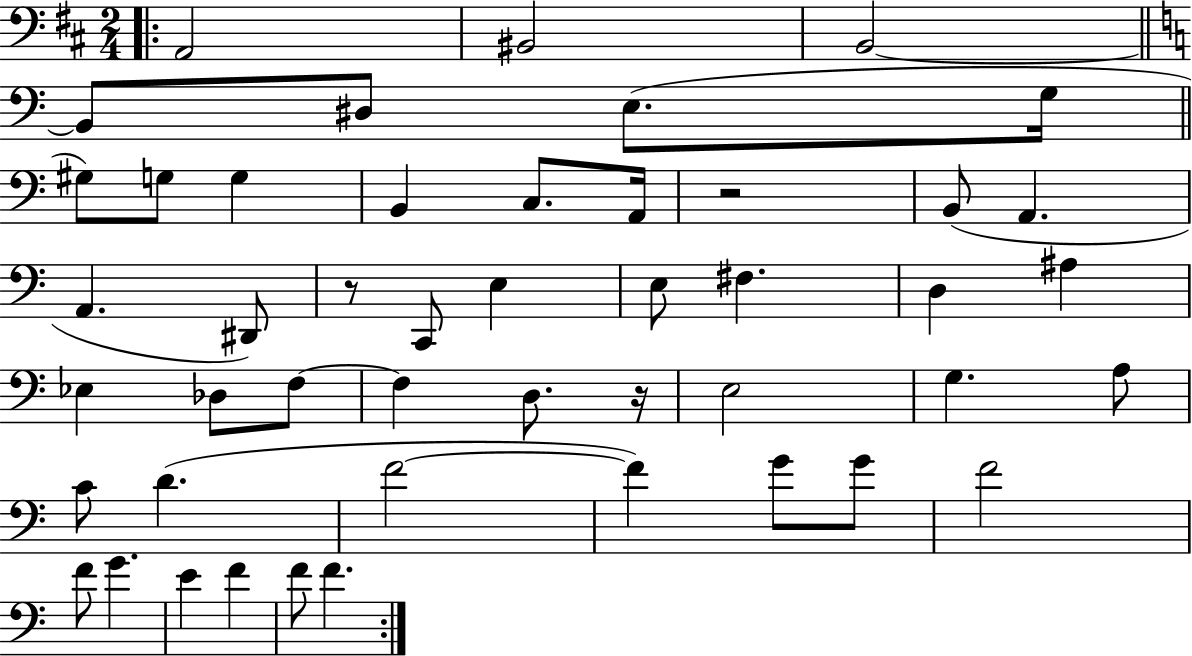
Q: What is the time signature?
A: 2/4